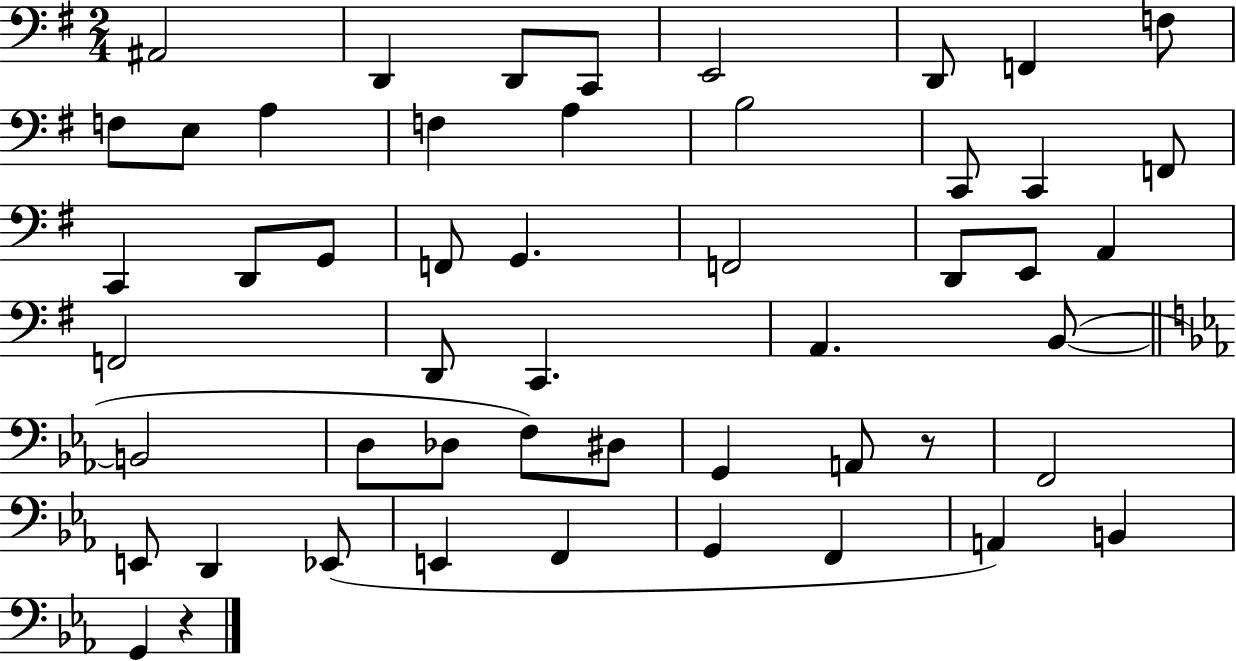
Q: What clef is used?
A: bass